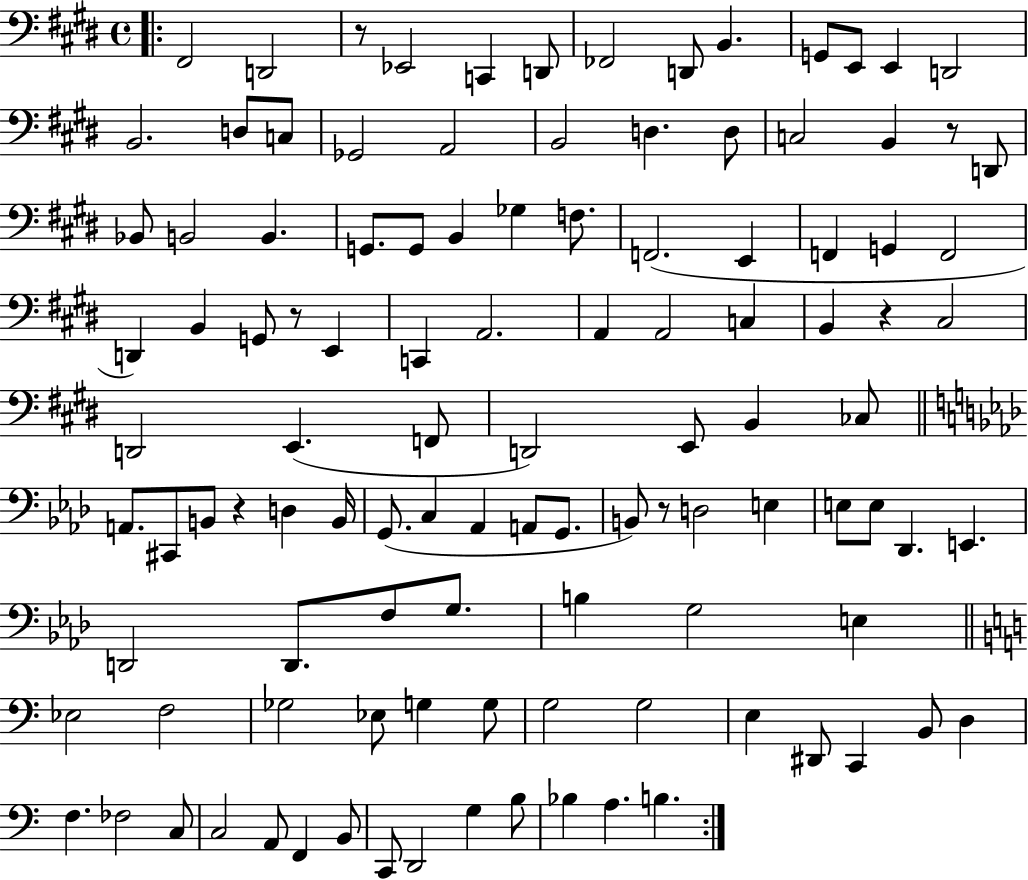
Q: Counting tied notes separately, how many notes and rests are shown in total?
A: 111